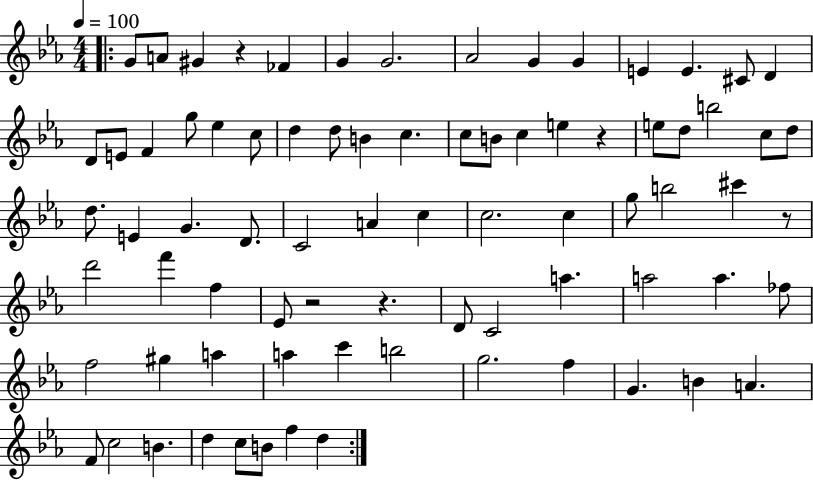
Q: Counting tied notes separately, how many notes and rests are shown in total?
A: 78